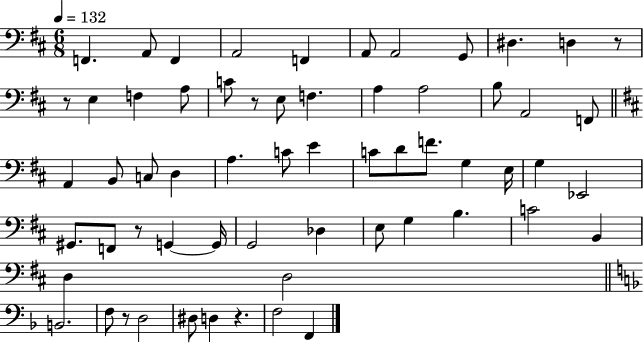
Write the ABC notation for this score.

X:1
T:
M:6/8
L:1/8
Q:1/4=132
K:D clef=bass
=F,,3 A,, =F,,2 | A,,4 =F,,2 | A,, A,,4 G,, | ^D,3 =D,2 z |
z E,2 =F,2 A, | =C z E, =F,3 | A,2 A,4 | B, A,,4 =F,, ||
K:D clef=bass
A,,2 B,, =C, D,2 | A,3 =C E2 | =C D =F3/2 G,2 E,/2 | G,2 _E,,4 |
^G,,3/2 =F,, z =G,,2- =G,,/2 | G,,4 _D,2 | E, G,2 B,3 | =C4 B,,2 |
D,2 D,4 ||
K:Dm clef=bass
=B,,6 | F, z D,4 | ^D, =D,2 z3 | F,4 F,,2 |]